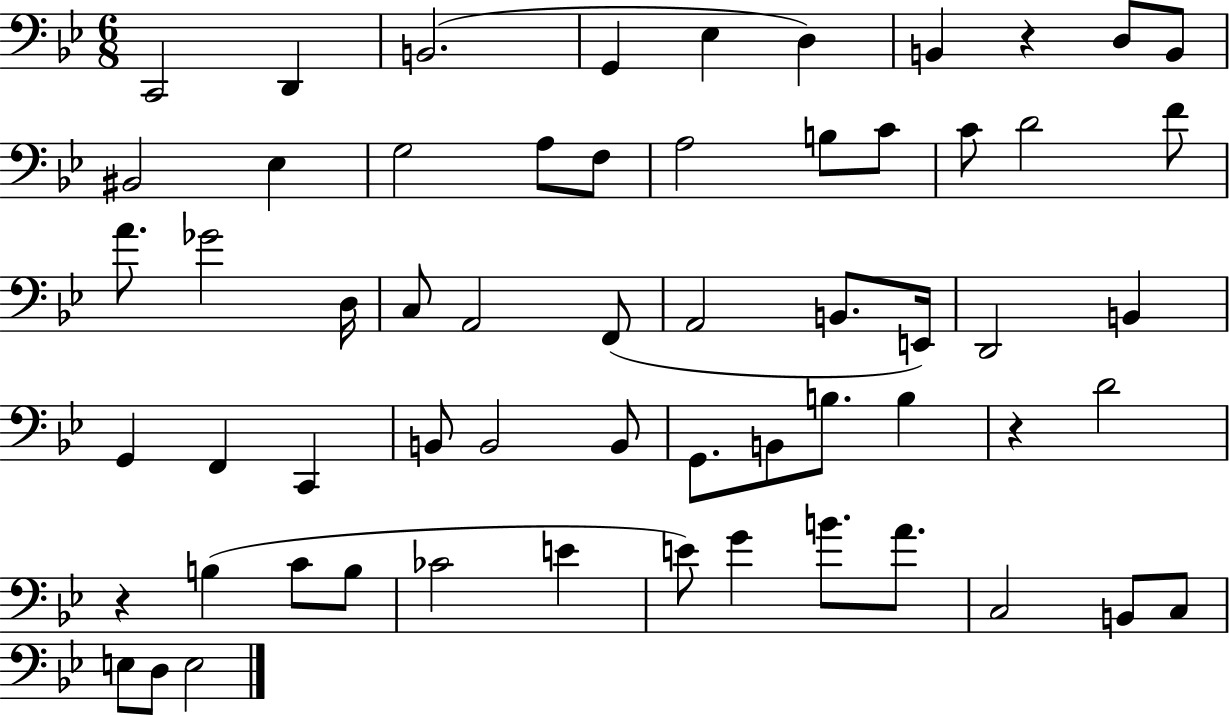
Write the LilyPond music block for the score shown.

{
  \clef bass
  \numericTimeSignature
  \time 6/8
  \key bes \major
  c,2 d,4 | b,2.( | g,4 ees4 d4) | b,4 r4 d8 b,8 | \break bis,2 ees4 | g2 a8 f8 | a2 b8 c'8 | c'8 d'2 f'8 | \break a'8. ges'2 d16 | c8 a,2 f,8( | a,2 b,8. e,16) | d,2 b,4 | \break g,4 f,4 c,4 | b,8 b,2 b,8 | g,8. b,8 b8. b4 | r4 d'2 | \break r4 b4( c'8 b8 | ces'2 e'4 | e'8) g'4 b'8. a'8. | c2 b,8 c8 | \break e8 d8 e2 | \bar "|."
}